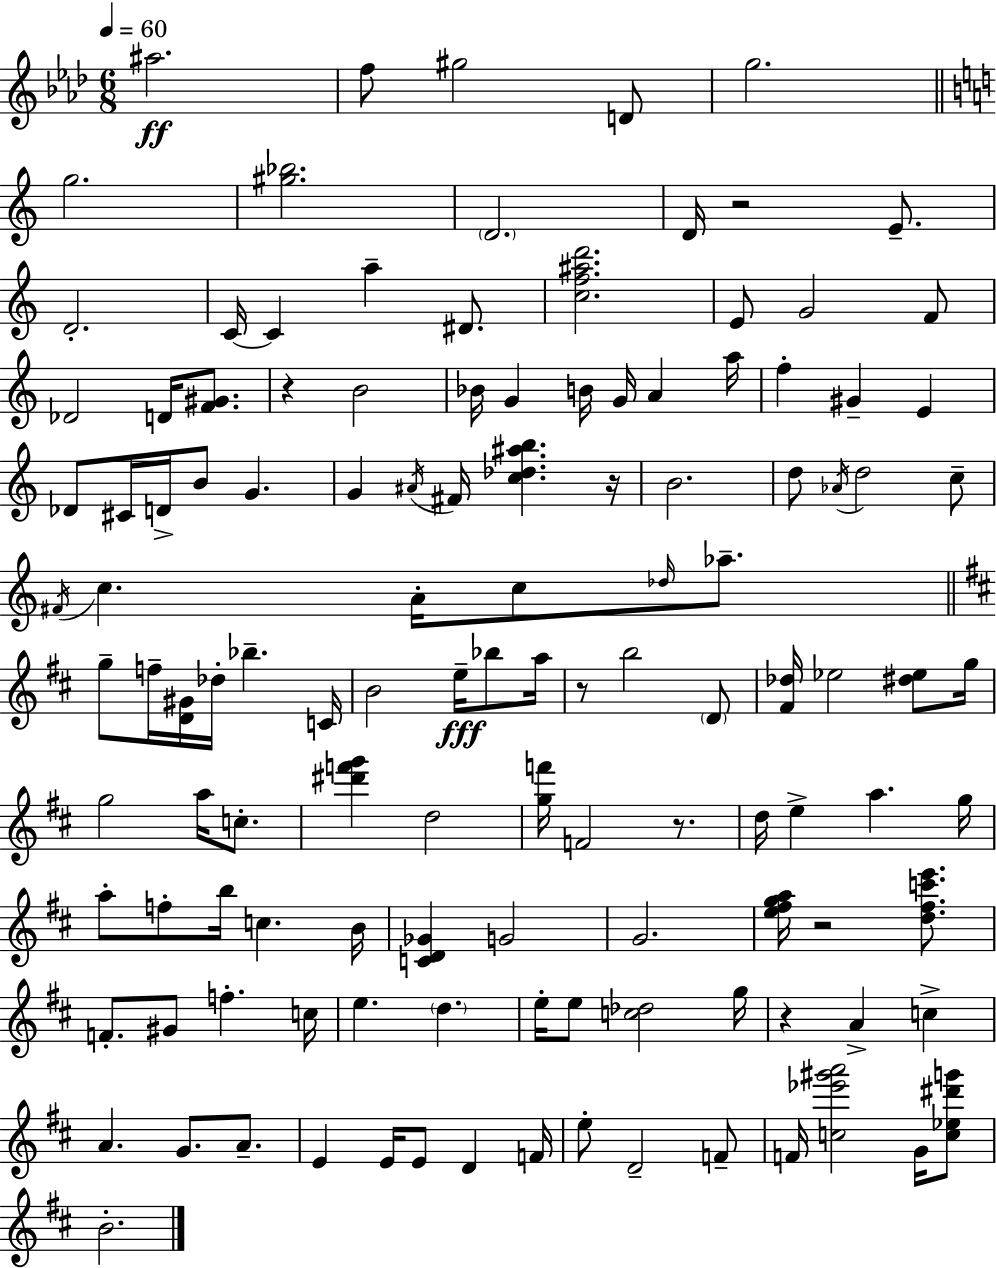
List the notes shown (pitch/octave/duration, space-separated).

A#5/h. F5/e G#5/h D4/e G5/h. G5/h. [G#5,Bb5]/h. D4/h. D4/s R/h E4/e. D4/h. C4/s C4/q A5/q D#4/e. [C5,F5,A#5,D6]/h. E4/e G4/h F4/e Db4/h D4/s [F4,G#4]/e. R/q B4/h Bb4/s G4/q B4/s G4/s A4/q A5/s F5/q G#4/q E4/q Db4/e C#4/s D4/s B4/e G4/q. G4/q {A#4/s} F#4/s [C5,Db5,A#5,B5]/q. R/s B4/h. D5/e {Ab4/s} D5/h C5/e {F#4/s} C5/q. A4/s C5/e {Db5/s} Ab5/e. G5/e F5/s [D4,G#4]/s Db5/s Bb5/q. C4/s B4/h E5/s Bb5/e A5/s R/e B5/h D4/e [F#4,Db5]/s Eb5/h [D#5,Eb5]/e G5/s G5/h A5/s C5/e. [D#6,F6,G6]/q D5/h [G5,F6]/s F4/h R/e. D5/s E5/q A5/q. G5/s A5/e F5/e B5/s C5/q. B4/s [C4,D4,Gb4]/q G4/h G4/h. [E5,F#5,G5,A5]/s R/h [D5,F#5,C6,E6]/e. F4/e. G#4/e F5/q. C5/s E5/q. D5/q. E5/s E5/e [C5,Db5]/h G5/s R/q A4/q C5/q A4/q. G4/e. A4/e. E4/q E4/s E4/e D4/q F4/s E5/e D4/h F4/e F4/s [C5,Eb6,G#6,A6]/h G4/s [C5,Eb5,D#6,G6]/e B4/h.